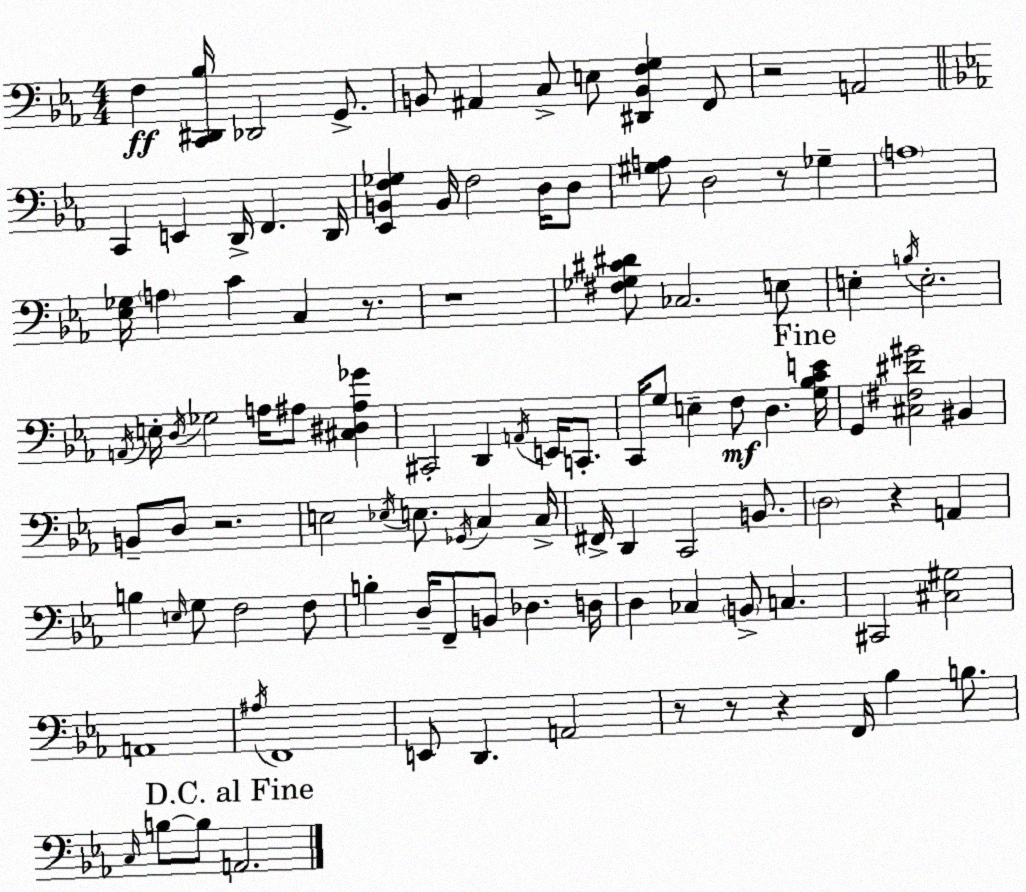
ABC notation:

X:1
T:
M:4/4
L:1/8
K:Cm clef=bass
!ff!F,2 [C,,^D,,B,]/2 _D,,4 !accent!G,,3/2 | =B,, ^A,,2 !accent!C, =E, [^D,,=B,,F,G,]2 F,, | z4 =A,,4 ||
K:Eb clef=bass
C,,2 =E,,2 !accent!D,,/2 F,,3 D,,/2 | [E,,=B,,F,_G,]2 =B,,/2 F,4 D,/2 D, | [^G,=A,] D,4 z !tenuto!_G,2 | =A,8 |
[E,_G,]/2 =A,2 C2 C,2 z3/2 | z8 | [^F,_G,^C^D] _C,6 =E, | .=E,2 {/=B,/2} .=E,6 |
{/=A,,/2} .=E,/2 {/D,/2} _G,4 =A,/2 ^A, [^C,^D,^A,_G]2 | .^C,,4 D,,2 {/=A,,/2} =E,,/2 .=C,,3/2 | C,,/2 G, !tenuto!=E,2 !mf!F, D,3 [G,B,C=E]/2 "^Fine"| G,,2 [^C,^F,^D^G]4 ^B,,2 |
!tenuto!=B,, D, z6 | =E,4 {/_E,/2} =E,3/2 {/_G,,/2} C,2 !accent!C,/2 | !accent!^F,,/2 D,,2 C,,4 =B,,3/2 | D,4 z2 =A,,2 |
=B,2 {=E,/2} G, F,4 F, | .=B,2 !tenuto!D,/2 !tenuto!F,, =B,, _D,3 =D,/2 | D,2 _C,2 !accent!=B,, =C,3 | ^C,,4 [^C,^G,]4 |
=A,,8 | {/^A,/2} F,,8 | =E,, D,,3 =A,,4 | z z z2 F,,/2 B,2 =B,3/2 |
{C,/2} =B,- =B, =A,,6 "^D.C. al Fine"|]